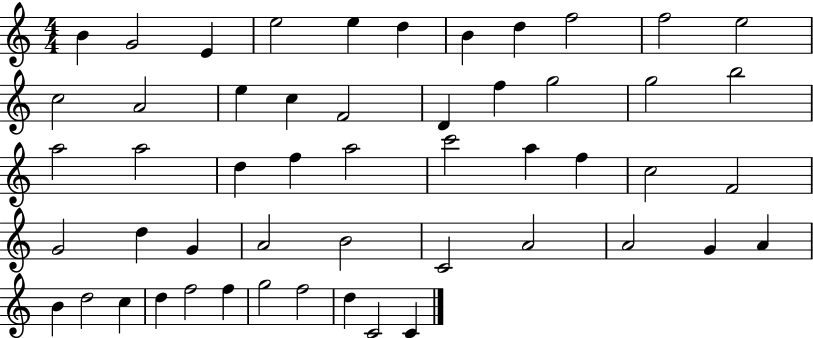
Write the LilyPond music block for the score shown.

{
  \clef treble
  \numericTimeSignature
  \time 4/4
  \key c \major
  b'4 g'2 e'4 | e''2 e''4 d''4 | b'4 d''4 f''2 | f''2 e''2 | \break c''2 a'2 | e''4 c''4 f'2 | d'4 f''4 g''2 | g''2 b''2 | \break a''2 a''2 | d''4 f''4 a''2 | c'''2 a''4 f''4 | c''2 f'2 | \break g'2 d''4 g'4 | a'2 b'2 | c'2 a'2 | a'2 g'4 a'4 | \break b'4 d''2 c''4 | d''4 f''2 f''4 | g''2 f''2 | d''4 c'2 c'4 | \break \bar "|."
}